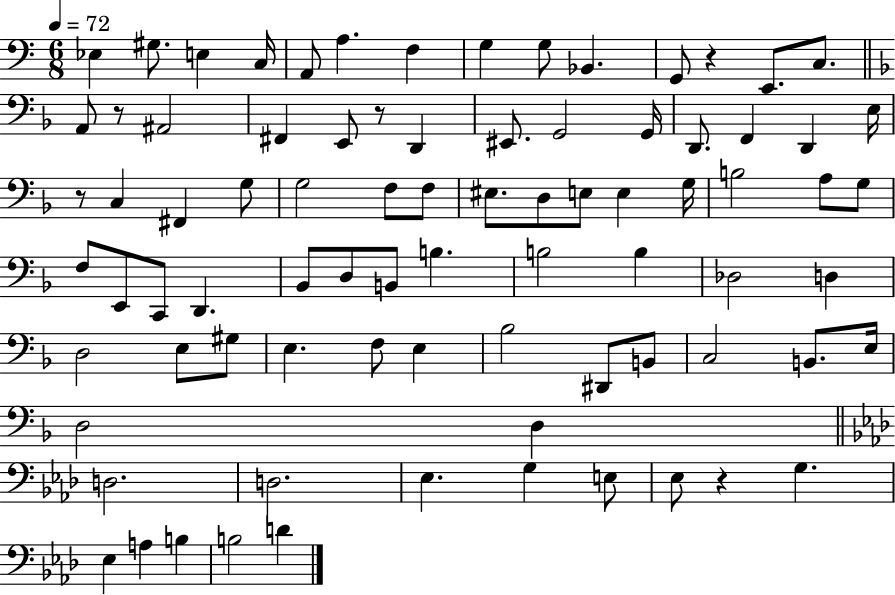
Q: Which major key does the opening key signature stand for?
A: C major